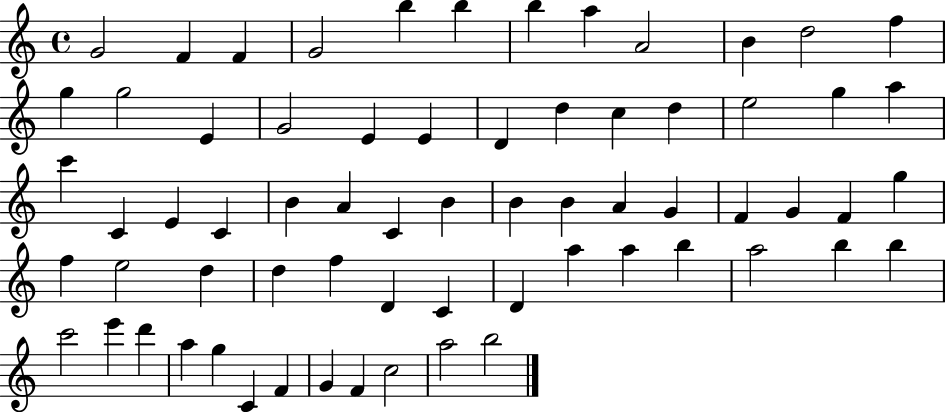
G4/h F4/q F4/q G4/h B5/q B5/q B5/q A5/q A4/h B4/q D5/h F5/q G5/q G5/h E4/q G4/h E4/q E4/q D4/q D5/q C5/q D5/q E5/h G5/q A5/q C6/q C4/q E4/q C4/q B4/q A4/q C4/q B4/q B4/q B4/q A4/q G4/q F4/q G4/q F4/q G5/q F5/q E5/h D5/q D5/q F5/q D4/q C4/q D4/q A5/q A5/q B5/q A5/h B5/q B5/q C6/h E6/q D6/q A5/q G5/q C4/q F4/q G4/q F4/q C5/h A5/h B5/h